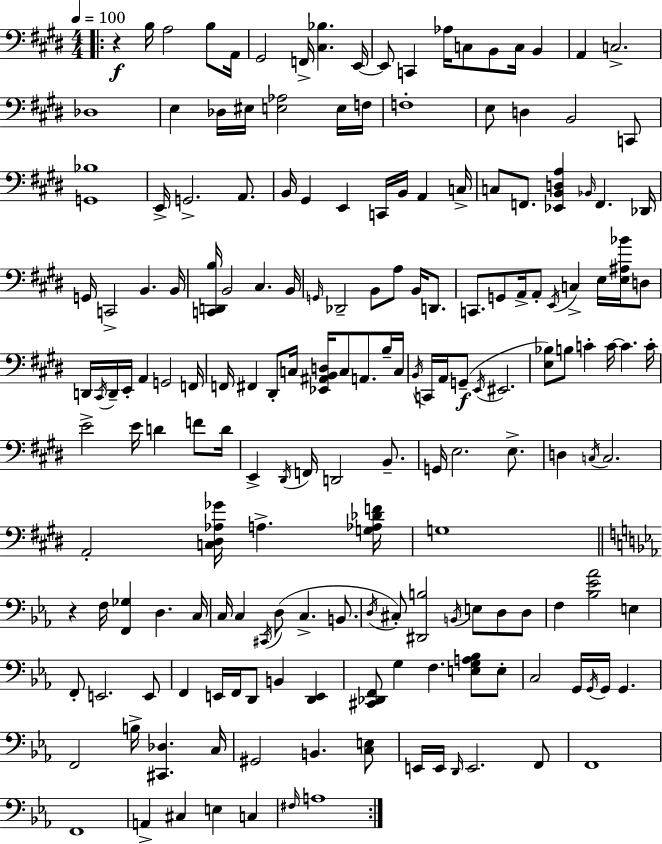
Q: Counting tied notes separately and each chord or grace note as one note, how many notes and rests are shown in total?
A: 179